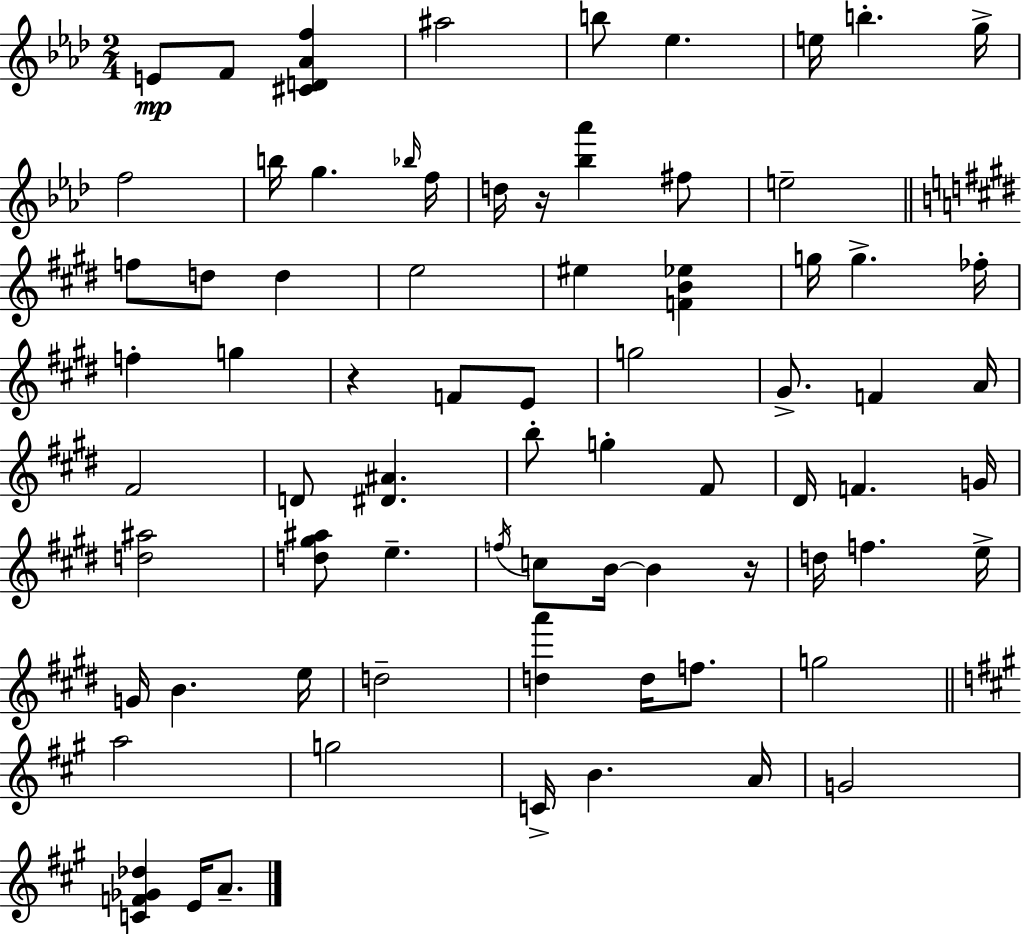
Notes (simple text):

E4/e F4/e [C#4,D4,Ab4,F5]/q A#5/h B5/e Eb5/q. E5/s B5/q. G5/s F5/h B5/s G5/q. {Bb5/s} F5/s D5/s R/s [Bb5,Ab6]/q F#5/e E5/h F5/e D5/e D5/q E5/h E#5/q [F4,B4,Eb5]/q G5/s G5/q. Fb5/s F5/q G5/q R/q F4/e E4/e G5/h G#4/e. F4/q A4/s F#4/h D4/e [D#4,A#4]/q. B5/e G5/q F#4/e D#4/s F4/q. G4/s [D5,A#5]/h [D5,G#5,A#5]/e E5/q. {F5/s} C5/e B4/s B4/q R/s D5/s F5/q. E5/s G4/s B4/q. E5/s D5/h [D5,A6]/q D5/s F5/e. G5/h A5/h G5/h C4/s B4/q. A4/s G4/h [C4,F4,Gb4,Db5]/q E4/s A4/e.